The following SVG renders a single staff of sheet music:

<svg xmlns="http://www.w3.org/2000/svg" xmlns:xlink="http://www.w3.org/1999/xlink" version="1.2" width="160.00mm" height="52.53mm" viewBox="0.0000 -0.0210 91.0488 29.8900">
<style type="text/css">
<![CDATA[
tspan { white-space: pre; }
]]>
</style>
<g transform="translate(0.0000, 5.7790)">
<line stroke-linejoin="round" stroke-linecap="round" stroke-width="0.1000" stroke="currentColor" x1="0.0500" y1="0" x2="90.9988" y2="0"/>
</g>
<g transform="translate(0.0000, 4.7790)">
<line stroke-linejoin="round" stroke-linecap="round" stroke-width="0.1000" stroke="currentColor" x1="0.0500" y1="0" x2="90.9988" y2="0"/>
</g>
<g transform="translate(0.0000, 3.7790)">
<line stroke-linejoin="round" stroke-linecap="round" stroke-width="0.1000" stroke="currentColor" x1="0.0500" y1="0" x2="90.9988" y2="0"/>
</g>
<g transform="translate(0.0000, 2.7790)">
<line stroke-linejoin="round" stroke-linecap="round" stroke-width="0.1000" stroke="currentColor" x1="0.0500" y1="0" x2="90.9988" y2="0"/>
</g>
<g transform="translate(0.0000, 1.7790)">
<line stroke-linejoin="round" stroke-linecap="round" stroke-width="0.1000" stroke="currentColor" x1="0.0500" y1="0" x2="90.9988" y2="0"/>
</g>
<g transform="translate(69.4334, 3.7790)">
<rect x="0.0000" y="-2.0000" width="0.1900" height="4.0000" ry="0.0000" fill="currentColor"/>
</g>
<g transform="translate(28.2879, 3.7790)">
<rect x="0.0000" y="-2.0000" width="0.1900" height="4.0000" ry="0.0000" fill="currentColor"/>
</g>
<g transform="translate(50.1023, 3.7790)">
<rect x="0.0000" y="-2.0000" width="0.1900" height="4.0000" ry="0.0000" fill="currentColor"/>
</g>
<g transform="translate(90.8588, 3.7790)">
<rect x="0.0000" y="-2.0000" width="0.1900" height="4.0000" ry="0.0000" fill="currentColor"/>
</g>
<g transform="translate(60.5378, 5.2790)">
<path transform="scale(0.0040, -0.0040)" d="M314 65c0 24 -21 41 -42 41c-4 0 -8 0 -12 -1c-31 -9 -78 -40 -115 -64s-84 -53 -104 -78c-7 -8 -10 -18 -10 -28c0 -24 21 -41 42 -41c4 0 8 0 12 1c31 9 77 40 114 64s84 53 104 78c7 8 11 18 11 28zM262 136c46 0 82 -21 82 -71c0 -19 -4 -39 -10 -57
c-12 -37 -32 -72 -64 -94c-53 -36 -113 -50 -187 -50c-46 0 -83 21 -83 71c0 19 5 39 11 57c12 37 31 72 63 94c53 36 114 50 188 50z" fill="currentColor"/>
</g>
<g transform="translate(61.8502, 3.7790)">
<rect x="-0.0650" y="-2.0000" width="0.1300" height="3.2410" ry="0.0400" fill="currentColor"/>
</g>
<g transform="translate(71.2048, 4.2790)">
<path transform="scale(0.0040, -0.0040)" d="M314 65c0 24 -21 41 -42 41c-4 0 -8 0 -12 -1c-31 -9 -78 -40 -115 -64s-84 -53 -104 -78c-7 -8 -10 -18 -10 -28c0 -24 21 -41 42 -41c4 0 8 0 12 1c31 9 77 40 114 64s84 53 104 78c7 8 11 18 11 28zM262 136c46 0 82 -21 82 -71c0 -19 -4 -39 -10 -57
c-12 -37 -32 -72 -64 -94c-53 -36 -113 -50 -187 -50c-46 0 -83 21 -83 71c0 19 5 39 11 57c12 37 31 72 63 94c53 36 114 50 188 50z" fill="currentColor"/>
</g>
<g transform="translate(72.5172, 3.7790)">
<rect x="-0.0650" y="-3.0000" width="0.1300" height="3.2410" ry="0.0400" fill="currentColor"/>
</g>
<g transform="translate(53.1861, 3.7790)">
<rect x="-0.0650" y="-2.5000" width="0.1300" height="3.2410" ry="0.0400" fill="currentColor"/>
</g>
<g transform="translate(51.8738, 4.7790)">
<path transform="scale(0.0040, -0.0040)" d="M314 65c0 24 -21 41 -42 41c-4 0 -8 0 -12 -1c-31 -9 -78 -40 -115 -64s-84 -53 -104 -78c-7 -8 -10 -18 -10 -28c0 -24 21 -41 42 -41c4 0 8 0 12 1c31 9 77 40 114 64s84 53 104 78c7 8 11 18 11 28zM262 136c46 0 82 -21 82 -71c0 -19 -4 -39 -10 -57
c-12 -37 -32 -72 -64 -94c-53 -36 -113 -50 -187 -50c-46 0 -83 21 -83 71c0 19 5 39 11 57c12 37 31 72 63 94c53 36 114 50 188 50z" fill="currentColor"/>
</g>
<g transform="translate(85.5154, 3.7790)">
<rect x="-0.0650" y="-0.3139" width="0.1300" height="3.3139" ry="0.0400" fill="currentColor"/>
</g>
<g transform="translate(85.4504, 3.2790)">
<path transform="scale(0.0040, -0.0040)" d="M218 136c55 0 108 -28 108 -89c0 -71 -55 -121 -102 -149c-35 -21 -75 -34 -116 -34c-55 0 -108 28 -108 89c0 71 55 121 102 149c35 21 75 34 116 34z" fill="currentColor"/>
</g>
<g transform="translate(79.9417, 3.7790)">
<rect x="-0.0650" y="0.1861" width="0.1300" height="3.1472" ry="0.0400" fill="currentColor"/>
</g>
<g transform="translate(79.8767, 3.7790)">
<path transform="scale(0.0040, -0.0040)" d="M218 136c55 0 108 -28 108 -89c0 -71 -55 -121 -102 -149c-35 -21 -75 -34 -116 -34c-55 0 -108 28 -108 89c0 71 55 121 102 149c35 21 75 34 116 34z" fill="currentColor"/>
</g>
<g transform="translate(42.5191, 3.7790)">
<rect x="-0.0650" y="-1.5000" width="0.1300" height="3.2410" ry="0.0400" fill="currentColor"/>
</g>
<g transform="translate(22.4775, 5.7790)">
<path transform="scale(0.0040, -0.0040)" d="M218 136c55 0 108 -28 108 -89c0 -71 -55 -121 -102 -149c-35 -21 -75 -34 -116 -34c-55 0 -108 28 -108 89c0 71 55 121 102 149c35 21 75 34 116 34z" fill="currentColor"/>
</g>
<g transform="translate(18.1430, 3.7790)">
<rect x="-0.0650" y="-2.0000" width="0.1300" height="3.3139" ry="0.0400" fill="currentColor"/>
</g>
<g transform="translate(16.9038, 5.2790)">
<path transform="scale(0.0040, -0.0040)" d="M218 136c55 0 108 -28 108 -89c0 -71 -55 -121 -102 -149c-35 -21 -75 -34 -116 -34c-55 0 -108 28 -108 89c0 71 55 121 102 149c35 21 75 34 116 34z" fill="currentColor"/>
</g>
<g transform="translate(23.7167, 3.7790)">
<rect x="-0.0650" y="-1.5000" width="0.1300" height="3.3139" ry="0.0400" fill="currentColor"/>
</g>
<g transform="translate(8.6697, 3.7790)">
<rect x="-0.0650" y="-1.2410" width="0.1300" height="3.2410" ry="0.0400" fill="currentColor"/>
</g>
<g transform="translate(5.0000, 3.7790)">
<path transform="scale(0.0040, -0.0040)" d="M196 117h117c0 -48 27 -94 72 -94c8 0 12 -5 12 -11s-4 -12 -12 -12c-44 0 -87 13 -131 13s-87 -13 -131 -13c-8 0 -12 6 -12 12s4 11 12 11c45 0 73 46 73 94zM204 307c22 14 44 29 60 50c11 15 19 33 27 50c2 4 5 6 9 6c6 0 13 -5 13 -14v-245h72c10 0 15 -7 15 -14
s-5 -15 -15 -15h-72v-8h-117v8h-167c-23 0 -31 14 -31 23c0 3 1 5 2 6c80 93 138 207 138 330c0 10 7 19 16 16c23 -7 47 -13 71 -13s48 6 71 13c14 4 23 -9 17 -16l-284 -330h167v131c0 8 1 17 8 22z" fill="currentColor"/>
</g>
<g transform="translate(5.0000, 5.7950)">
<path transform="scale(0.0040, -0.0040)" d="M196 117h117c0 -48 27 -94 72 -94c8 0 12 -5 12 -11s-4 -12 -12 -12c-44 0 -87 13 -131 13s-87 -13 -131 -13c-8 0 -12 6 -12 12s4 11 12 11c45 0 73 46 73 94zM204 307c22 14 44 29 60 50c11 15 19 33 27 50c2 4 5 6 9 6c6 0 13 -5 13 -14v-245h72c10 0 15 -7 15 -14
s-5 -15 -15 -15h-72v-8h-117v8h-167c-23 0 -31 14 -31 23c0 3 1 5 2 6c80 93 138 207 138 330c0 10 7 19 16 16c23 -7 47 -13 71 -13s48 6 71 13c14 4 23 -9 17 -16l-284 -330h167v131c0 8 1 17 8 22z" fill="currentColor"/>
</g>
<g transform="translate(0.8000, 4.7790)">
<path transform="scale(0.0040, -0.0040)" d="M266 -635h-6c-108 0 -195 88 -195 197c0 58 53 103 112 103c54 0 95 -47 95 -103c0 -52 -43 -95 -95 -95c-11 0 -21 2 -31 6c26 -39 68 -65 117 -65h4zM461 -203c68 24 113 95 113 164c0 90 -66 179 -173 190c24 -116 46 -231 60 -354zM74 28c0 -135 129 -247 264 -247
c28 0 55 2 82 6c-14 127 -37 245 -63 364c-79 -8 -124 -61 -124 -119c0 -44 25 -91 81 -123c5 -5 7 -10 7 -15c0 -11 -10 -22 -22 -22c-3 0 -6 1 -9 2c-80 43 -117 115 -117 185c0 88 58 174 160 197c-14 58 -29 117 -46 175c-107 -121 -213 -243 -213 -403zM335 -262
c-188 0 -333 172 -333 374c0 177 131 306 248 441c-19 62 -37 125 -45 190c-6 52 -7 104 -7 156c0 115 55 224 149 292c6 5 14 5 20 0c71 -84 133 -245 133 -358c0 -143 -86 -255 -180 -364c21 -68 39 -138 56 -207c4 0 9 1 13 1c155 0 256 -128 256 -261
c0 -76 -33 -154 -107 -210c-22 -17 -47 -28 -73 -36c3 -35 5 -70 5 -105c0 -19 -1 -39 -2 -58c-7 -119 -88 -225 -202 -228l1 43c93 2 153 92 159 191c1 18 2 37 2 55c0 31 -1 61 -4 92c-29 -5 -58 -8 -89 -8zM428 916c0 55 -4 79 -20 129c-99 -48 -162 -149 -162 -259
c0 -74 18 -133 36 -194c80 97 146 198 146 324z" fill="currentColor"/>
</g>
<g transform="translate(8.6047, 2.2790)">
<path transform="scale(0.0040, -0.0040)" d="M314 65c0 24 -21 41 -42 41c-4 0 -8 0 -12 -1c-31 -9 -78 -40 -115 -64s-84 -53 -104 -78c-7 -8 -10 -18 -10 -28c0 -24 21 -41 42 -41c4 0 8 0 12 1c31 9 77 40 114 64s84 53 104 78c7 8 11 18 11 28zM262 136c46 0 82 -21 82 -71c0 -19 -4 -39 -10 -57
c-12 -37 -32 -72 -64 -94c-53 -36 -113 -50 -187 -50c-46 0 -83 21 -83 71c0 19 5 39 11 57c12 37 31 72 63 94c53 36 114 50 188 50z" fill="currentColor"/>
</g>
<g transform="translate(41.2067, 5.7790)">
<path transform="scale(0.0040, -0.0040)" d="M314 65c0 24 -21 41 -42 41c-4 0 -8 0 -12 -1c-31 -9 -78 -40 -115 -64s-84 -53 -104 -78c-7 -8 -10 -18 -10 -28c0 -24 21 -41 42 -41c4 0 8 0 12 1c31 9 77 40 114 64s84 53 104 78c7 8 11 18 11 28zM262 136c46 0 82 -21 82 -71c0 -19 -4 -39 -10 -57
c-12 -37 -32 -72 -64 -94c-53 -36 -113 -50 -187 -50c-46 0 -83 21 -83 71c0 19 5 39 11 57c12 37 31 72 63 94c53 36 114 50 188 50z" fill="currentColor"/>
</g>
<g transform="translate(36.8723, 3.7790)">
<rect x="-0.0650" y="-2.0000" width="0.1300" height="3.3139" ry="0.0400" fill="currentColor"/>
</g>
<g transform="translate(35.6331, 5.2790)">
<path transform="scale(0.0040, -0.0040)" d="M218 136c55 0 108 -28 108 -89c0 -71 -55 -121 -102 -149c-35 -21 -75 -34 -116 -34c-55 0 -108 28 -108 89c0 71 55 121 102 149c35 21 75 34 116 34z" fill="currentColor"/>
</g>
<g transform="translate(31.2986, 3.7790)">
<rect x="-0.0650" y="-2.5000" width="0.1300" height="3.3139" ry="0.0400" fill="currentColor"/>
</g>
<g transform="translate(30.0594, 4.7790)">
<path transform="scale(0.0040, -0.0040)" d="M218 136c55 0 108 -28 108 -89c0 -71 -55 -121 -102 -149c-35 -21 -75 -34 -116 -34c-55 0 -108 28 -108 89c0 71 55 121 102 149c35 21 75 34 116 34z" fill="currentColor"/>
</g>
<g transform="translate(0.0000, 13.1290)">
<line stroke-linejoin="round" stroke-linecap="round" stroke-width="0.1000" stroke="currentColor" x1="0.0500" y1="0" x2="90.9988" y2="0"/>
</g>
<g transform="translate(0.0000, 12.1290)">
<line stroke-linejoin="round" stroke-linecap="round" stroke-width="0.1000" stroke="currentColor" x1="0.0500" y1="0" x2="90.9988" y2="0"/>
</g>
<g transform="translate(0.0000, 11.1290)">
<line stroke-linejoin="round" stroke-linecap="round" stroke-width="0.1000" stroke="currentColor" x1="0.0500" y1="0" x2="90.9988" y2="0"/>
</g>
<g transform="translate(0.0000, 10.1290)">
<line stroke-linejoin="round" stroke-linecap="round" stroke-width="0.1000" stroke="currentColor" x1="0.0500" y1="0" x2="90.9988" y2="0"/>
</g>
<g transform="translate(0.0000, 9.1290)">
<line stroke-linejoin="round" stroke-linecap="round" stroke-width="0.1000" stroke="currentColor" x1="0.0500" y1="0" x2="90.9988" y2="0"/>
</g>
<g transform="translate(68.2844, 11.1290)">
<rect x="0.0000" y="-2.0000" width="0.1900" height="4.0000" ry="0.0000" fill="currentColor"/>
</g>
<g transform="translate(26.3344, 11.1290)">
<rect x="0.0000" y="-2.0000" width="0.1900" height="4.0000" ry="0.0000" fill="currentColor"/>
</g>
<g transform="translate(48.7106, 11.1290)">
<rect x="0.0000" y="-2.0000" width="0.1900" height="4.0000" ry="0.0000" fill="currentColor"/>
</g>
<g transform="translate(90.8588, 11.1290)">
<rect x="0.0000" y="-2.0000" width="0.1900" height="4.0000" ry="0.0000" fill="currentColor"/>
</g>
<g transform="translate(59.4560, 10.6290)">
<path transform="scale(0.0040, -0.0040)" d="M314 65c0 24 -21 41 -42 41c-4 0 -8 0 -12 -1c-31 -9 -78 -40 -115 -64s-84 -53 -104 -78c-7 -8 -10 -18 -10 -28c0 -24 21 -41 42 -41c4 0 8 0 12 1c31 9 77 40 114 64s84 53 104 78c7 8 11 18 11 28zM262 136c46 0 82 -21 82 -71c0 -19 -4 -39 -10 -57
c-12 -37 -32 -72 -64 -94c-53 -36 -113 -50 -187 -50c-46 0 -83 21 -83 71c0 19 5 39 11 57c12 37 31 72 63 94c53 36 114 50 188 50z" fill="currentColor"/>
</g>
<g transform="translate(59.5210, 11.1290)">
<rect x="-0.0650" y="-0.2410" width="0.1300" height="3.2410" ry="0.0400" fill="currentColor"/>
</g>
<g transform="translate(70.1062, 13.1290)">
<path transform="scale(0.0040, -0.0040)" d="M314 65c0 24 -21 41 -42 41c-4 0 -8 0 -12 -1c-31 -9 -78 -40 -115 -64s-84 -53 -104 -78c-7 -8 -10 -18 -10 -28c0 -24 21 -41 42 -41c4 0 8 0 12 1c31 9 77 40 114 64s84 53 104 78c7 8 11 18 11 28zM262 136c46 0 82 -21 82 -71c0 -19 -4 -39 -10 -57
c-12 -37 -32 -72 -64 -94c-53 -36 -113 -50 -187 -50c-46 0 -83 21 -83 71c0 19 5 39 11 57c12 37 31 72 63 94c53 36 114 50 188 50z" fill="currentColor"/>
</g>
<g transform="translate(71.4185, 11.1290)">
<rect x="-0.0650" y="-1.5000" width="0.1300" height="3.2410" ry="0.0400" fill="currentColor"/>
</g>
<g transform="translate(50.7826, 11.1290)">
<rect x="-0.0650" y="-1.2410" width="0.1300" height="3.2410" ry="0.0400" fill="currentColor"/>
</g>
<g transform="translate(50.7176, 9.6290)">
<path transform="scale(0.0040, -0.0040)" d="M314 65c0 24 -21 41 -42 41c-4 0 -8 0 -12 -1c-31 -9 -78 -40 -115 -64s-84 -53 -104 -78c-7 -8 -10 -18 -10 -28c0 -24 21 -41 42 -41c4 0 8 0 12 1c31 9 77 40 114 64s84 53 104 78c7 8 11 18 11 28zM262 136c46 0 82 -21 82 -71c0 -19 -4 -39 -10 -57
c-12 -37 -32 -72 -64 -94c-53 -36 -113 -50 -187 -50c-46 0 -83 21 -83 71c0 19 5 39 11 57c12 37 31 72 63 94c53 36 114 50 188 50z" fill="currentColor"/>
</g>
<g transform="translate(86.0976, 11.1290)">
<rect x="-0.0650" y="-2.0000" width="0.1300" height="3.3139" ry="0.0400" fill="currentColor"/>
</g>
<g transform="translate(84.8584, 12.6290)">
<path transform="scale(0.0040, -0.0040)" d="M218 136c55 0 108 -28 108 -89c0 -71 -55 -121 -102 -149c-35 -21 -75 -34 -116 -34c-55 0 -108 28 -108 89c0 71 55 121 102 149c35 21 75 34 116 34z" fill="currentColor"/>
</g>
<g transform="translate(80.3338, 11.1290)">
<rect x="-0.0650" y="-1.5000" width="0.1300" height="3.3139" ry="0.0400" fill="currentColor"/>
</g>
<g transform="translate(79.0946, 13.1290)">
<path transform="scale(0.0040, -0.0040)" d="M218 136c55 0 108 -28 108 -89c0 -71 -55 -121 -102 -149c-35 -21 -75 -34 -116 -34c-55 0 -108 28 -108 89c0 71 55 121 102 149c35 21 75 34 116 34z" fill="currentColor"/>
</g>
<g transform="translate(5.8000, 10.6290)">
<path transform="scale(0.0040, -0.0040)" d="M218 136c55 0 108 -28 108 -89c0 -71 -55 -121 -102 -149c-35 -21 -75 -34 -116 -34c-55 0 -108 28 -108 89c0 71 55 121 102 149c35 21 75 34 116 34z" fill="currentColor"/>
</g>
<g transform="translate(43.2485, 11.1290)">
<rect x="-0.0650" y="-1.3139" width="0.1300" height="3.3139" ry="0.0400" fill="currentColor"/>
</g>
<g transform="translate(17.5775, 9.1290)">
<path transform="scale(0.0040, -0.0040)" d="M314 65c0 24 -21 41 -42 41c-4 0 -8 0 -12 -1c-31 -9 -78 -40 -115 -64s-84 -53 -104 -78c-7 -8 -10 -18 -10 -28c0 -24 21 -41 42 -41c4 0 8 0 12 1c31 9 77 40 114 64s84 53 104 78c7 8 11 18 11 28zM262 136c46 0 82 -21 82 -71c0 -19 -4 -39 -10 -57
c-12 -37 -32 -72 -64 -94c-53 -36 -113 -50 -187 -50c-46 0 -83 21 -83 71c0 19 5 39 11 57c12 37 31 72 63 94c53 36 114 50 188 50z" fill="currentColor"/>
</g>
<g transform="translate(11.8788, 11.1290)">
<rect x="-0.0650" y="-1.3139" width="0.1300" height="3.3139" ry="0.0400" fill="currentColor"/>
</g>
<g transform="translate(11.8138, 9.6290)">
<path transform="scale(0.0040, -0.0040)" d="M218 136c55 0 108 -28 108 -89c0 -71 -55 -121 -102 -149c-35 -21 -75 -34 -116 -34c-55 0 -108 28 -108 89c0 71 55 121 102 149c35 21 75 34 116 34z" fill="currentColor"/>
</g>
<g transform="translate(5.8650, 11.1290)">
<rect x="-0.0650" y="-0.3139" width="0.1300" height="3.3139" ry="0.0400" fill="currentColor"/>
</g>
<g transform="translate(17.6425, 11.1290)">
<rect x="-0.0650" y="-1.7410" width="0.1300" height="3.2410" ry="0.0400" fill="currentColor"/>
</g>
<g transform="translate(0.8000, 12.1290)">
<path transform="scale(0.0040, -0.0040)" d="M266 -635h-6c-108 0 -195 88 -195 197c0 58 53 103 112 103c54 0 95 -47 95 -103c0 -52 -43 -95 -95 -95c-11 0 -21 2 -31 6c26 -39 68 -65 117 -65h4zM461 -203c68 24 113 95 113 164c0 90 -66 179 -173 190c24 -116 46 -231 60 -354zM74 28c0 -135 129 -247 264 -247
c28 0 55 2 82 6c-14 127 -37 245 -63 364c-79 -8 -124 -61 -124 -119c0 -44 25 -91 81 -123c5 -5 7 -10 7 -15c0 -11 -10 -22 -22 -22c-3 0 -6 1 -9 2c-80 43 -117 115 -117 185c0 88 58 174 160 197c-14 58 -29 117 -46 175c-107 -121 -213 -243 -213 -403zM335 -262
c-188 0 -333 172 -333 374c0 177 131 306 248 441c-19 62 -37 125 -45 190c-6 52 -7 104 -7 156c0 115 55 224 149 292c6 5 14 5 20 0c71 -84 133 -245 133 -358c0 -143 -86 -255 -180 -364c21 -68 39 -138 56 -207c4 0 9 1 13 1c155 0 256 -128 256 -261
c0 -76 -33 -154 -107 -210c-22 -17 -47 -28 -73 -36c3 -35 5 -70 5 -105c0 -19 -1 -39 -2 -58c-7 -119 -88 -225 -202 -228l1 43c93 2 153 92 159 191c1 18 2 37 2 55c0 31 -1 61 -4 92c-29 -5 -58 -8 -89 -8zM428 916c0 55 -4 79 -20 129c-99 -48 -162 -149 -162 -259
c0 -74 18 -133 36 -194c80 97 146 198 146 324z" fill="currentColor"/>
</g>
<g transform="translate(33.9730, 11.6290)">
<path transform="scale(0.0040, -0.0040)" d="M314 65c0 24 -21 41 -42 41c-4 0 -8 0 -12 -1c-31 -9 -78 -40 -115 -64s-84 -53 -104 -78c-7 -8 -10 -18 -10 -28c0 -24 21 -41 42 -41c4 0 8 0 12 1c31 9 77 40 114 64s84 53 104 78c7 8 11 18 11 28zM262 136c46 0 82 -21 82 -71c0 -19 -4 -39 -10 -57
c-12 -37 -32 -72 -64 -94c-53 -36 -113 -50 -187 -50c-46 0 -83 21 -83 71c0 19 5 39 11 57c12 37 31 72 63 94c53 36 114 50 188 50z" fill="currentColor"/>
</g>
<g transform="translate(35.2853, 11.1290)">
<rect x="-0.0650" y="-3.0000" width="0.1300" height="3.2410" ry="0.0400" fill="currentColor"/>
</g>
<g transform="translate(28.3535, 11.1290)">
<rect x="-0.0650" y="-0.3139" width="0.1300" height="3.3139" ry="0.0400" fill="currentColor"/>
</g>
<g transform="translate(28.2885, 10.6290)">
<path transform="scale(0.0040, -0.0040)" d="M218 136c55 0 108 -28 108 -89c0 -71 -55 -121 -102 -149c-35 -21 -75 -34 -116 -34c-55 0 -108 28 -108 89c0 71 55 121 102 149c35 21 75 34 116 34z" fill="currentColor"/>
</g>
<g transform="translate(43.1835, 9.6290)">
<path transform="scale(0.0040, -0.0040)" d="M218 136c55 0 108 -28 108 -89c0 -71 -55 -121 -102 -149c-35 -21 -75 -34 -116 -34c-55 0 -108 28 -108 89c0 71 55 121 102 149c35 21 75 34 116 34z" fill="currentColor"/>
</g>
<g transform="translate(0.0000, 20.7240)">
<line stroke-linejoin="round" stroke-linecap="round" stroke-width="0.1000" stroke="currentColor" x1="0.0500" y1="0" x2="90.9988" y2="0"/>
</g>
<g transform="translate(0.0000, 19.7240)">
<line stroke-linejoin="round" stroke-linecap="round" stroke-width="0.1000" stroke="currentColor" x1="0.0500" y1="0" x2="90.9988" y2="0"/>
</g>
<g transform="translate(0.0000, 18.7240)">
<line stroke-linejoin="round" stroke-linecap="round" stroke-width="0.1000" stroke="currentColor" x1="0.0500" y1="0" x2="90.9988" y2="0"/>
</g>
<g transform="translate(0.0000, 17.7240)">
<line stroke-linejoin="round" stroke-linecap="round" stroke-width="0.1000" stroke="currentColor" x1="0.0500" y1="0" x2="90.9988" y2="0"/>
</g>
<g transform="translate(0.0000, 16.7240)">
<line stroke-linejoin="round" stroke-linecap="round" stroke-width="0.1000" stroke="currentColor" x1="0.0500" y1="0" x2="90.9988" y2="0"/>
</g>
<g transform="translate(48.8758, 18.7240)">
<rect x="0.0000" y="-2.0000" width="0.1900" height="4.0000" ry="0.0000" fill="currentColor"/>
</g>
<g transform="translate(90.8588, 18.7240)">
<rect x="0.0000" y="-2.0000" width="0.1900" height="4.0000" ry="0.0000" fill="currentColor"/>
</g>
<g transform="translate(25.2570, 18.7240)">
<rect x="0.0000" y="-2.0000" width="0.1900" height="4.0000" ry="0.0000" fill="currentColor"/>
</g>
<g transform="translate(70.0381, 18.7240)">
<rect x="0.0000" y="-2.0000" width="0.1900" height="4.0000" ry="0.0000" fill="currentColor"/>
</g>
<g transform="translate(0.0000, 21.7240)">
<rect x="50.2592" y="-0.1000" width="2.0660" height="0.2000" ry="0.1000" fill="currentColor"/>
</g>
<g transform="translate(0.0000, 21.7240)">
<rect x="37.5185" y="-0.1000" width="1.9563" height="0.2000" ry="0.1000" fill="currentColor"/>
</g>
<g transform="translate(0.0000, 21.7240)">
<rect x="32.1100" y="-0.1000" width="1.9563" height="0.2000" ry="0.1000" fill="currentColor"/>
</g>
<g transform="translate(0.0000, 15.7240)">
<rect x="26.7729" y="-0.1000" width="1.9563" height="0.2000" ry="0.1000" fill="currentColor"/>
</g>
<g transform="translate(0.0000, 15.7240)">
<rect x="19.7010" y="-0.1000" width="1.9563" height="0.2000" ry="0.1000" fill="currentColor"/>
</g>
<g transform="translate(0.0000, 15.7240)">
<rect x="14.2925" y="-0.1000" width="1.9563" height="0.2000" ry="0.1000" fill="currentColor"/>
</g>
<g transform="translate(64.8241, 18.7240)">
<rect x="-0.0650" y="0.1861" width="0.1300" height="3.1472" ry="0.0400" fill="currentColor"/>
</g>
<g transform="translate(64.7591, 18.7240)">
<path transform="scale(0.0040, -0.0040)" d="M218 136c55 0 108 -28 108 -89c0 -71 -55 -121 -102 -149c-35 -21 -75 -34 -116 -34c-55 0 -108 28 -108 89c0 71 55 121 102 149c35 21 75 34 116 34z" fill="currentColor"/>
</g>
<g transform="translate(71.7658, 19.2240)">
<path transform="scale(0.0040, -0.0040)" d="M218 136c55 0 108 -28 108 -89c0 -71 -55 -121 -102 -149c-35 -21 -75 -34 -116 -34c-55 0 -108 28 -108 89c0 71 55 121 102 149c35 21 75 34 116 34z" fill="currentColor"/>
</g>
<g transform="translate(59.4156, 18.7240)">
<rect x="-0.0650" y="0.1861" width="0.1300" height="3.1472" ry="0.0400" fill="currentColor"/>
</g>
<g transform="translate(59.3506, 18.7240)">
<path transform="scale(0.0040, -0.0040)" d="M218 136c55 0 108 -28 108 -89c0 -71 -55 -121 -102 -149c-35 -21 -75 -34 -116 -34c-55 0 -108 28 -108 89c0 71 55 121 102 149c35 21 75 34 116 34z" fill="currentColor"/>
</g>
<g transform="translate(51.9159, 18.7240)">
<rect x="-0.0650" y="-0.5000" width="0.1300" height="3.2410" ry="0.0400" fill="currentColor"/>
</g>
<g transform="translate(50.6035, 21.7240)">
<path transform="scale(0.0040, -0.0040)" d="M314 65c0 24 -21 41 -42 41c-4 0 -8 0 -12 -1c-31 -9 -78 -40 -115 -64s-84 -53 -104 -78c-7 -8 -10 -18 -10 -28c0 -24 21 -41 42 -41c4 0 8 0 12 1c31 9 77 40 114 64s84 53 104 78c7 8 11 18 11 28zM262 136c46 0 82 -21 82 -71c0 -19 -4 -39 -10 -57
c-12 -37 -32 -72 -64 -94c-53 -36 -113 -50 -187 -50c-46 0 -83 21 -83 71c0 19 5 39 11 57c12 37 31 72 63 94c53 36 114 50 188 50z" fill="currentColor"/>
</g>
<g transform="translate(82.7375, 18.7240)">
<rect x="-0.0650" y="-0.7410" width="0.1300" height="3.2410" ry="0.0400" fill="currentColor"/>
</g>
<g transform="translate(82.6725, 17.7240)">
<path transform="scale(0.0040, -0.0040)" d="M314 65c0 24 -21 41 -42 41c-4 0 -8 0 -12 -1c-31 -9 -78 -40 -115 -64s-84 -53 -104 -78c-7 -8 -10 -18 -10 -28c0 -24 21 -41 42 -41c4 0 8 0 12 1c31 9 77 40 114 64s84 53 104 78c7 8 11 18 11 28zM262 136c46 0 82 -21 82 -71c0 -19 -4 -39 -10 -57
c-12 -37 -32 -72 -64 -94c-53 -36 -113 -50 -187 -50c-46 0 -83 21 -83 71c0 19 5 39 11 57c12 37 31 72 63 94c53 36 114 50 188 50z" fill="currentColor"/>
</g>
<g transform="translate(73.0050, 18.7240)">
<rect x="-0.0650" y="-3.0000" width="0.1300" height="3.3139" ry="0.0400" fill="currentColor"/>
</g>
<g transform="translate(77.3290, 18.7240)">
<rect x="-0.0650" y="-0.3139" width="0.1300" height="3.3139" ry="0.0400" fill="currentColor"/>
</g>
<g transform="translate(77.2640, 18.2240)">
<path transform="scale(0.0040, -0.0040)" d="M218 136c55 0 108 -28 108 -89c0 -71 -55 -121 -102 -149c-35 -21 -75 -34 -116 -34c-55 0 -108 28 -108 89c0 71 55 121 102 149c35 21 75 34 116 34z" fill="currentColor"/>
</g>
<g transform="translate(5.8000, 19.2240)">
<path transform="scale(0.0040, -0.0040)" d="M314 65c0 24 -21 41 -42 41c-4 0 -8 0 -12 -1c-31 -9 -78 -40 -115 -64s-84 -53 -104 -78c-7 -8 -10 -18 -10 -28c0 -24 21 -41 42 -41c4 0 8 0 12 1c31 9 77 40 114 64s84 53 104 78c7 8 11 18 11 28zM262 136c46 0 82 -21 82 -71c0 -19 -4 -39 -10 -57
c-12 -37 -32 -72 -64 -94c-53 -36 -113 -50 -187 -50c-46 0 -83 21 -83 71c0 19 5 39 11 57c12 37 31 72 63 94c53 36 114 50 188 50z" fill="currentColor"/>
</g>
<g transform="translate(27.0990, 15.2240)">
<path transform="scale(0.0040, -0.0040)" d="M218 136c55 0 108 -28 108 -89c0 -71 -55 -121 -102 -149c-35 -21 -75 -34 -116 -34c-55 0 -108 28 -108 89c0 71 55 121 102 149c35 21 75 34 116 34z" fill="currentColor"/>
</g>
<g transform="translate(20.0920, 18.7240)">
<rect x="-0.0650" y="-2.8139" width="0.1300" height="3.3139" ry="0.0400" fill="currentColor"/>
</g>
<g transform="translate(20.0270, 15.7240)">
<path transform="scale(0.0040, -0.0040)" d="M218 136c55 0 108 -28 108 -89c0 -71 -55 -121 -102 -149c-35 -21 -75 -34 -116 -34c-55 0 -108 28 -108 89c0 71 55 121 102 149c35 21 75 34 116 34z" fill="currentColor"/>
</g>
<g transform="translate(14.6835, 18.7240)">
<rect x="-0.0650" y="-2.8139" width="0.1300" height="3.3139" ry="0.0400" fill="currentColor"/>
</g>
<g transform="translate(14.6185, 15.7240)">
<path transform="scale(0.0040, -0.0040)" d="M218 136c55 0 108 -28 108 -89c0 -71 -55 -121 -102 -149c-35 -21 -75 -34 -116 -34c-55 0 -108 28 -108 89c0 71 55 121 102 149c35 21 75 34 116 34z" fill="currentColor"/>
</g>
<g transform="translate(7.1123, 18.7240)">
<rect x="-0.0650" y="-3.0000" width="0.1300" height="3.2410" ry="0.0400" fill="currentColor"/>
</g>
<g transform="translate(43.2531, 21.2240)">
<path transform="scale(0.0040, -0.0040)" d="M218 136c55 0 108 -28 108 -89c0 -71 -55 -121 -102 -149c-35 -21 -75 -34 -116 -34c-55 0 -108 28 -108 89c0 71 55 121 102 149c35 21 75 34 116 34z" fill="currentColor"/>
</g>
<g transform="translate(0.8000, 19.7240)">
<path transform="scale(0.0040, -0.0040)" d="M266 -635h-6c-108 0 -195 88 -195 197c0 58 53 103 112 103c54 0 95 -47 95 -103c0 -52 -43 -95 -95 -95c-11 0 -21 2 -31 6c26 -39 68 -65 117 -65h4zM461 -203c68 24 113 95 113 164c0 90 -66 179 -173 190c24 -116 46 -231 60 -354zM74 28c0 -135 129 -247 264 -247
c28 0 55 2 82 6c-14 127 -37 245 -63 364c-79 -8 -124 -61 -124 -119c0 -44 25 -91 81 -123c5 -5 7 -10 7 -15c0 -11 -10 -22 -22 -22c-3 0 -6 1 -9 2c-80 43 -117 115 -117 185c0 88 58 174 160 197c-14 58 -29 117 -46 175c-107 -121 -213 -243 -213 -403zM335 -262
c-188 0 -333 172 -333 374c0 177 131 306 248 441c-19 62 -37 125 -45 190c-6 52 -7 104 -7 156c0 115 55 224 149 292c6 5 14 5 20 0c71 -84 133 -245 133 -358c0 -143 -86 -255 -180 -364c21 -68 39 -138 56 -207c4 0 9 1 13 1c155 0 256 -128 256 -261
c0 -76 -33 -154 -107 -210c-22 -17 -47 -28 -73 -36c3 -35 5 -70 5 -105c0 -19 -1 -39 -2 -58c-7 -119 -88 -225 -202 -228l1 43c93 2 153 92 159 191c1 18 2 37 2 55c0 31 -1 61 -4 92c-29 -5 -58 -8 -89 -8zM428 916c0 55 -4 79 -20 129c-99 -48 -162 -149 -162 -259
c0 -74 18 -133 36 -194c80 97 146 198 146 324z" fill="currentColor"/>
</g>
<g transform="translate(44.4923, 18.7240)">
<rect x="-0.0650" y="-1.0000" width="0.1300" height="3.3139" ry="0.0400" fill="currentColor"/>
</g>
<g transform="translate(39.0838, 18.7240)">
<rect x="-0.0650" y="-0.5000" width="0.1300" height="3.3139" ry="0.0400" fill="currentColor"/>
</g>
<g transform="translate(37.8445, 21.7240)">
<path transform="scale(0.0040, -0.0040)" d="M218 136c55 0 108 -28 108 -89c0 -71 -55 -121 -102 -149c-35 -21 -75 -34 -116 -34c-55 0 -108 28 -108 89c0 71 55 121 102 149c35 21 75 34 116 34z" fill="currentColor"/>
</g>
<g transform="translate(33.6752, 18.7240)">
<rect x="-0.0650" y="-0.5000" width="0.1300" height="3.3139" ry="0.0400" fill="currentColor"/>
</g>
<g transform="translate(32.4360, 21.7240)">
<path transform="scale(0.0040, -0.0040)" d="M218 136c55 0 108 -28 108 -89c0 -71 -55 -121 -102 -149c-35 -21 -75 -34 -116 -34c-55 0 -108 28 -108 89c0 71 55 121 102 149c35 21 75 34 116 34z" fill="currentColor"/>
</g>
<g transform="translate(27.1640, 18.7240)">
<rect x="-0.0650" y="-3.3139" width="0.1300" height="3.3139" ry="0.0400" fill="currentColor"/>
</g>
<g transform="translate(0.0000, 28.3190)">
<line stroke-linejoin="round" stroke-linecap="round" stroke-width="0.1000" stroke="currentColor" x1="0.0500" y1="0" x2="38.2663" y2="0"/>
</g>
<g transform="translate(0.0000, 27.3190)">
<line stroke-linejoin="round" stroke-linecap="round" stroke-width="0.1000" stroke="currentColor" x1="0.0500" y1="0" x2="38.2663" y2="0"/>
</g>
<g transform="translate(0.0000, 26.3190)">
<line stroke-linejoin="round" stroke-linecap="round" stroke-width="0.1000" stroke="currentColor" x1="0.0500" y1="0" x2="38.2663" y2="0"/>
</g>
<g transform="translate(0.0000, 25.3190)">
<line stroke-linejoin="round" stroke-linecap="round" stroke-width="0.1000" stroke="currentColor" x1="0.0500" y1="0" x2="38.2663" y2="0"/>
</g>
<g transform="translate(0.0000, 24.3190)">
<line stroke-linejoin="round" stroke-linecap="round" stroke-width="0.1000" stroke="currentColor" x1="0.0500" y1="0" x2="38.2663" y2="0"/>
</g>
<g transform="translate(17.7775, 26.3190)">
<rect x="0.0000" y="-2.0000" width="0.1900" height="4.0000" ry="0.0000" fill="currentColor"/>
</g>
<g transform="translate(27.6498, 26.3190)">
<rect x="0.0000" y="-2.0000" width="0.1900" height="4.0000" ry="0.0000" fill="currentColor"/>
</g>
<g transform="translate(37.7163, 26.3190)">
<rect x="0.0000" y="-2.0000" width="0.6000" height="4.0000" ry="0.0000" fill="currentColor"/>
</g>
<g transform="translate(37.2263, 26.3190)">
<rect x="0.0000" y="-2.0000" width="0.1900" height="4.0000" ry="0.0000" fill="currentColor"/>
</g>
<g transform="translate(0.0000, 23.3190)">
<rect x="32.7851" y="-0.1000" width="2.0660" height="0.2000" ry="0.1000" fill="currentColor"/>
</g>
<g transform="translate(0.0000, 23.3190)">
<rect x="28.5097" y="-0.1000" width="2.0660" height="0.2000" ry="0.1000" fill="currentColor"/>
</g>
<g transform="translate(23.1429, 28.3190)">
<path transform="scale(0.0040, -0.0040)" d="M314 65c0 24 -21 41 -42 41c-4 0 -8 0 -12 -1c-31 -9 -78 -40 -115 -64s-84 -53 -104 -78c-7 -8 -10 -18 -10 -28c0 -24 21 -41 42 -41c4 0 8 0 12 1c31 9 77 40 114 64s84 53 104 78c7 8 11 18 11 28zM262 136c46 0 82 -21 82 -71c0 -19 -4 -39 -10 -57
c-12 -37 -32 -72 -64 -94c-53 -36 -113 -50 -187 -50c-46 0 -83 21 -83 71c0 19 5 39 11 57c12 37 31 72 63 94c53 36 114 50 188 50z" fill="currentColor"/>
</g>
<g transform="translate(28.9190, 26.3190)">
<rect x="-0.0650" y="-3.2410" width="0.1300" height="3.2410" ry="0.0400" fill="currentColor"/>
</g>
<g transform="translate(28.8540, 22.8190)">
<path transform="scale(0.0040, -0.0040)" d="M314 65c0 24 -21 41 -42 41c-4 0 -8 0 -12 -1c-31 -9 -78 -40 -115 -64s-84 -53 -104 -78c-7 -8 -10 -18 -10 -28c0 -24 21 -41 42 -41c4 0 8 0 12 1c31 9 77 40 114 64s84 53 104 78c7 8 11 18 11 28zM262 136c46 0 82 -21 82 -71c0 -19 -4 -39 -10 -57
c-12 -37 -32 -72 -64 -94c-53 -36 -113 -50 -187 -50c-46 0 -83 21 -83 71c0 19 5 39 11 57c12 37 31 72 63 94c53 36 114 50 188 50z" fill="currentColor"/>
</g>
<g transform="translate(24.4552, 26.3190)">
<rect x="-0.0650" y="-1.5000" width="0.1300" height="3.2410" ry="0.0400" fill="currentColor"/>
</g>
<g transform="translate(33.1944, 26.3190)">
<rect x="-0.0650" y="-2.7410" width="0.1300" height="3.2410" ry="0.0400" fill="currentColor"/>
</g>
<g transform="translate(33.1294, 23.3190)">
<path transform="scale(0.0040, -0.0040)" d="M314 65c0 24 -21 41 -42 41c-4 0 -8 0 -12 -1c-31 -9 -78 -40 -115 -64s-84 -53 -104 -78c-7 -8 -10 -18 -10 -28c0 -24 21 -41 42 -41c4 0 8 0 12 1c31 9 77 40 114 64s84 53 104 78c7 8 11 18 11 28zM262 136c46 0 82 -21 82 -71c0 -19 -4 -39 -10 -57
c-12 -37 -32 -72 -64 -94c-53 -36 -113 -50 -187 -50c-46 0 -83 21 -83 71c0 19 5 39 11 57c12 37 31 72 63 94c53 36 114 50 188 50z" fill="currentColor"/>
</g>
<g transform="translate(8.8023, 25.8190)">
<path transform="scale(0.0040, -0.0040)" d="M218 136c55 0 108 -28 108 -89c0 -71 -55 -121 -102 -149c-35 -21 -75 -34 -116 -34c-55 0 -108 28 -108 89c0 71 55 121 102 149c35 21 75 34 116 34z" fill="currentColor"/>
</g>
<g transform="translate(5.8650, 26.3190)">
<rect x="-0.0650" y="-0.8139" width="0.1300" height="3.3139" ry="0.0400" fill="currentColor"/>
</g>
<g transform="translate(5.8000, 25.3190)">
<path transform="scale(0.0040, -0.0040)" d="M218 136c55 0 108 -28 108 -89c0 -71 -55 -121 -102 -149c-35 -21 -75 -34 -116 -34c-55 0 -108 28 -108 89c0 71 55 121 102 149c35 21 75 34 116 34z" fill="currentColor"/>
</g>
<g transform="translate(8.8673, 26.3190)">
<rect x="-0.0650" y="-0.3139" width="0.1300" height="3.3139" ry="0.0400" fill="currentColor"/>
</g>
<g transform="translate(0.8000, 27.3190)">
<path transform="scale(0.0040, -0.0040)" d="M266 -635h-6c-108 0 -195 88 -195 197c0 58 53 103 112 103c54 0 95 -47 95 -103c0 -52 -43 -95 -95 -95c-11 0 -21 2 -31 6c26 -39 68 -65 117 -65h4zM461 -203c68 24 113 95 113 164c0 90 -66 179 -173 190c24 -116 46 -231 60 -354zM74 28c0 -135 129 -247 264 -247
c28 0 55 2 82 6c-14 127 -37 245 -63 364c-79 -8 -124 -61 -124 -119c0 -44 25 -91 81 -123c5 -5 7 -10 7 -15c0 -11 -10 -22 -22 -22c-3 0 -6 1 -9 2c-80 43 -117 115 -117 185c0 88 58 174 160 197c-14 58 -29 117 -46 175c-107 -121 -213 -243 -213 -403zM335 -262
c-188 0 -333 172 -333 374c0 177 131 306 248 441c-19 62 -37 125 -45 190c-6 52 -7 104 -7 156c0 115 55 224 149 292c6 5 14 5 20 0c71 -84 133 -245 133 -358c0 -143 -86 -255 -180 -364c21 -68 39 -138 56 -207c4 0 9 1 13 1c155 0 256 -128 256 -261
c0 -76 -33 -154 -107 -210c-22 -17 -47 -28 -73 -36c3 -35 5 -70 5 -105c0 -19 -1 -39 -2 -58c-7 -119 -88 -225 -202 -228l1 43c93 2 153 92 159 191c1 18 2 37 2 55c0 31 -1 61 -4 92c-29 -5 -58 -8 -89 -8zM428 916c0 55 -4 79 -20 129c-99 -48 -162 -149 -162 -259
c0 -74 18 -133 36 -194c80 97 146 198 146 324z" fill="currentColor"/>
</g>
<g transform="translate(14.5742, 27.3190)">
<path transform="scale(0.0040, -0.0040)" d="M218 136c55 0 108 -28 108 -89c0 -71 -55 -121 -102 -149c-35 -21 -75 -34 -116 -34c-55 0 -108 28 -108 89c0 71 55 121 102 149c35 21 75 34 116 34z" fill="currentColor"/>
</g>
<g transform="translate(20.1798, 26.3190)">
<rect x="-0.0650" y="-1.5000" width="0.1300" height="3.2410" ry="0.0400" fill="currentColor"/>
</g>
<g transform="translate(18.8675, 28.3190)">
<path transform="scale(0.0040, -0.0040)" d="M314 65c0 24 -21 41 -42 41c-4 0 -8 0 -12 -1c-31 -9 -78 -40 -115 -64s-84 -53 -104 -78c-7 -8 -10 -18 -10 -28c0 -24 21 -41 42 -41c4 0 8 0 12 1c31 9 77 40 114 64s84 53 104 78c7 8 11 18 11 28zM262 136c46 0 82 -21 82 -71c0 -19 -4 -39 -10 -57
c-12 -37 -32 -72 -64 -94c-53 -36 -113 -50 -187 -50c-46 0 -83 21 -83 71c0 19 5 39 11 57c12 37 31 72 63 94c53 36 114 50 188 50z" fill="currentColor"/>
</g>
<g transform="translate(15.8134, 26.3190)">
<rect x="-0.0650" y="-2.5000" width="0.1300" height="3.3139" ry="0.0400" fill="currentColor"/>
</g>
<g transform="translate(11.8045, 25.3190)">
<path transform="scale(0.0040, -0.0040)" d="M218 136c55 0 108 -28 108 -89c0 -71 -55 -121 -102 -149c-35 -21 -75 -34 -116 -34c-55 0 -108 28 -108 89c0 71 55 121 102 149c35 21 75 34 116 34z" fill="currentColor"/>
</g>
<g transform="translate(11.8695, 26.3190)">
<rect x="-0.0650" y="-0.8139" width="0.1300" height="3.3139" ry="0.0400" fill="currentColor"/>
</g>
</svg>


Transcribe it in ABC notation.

X:1
T:
M:4/4
L:1/8
K:C
e4 F2 E2 | G2 F2 E4 | G4 F4 | A4 B2 c2 |
c2 e2 f4 | c2 A4 e2 | e4 c4 | E4 E2 F2 |
A4 a2 a2 | b2 C2 C2 D2 | C4 B2 B2 | A2 c2 d4 |
d2 c2 d2 G2 | E4 E4 | b4 a4 |]